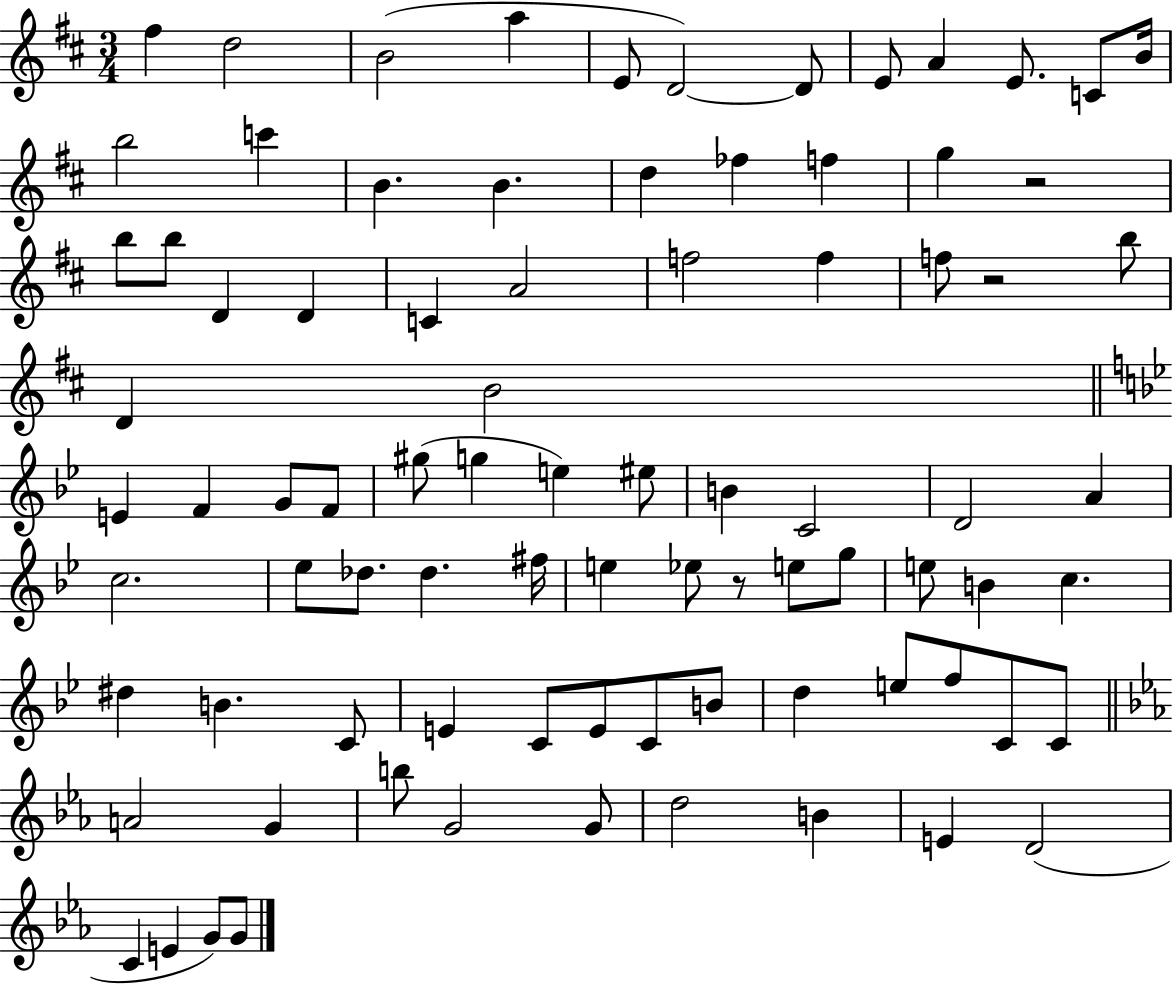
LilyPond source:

{
  \clef treble
  \numericTimeSignature
  \time 3/4
  \key d \major
  fis''4 d''2 | b'2( a''4 | e'8 d'2~) d'8 | e'8 a'4 e'8. c'8 b'16 | \break b''2 c'''4 | b'4. b'4. | d''4 fes''4 f''4 | g''4 r2 | \break b''8 b''8 d'4 d'4 | c'4 a'2 | f''2 f''4 | f''8 r2 b''8 | \break d'4 b'2 | \bar "||" \break \key bes \major e'4 f'4 g'8 f'8 | gis''8( g''4 e''4) eis''8 | b'4 c'2 | d'2 a'4 | \break c''2. | ees''8 des''8. des''4. fis''16 | e''4 ees''8 r8 e''8 g''8 | e''8 b'4 c''4. | \break dis''4 b'4. c'8 | e'4 c'8 e'8 c'8 b'8 | d''4 e''8 f''8 c'8 c'8 | \bar "||" \break \key ees \major a'2 g'4 | b''8 g'2 g'8 | d''2 b'4 | e'4 d'2( | \break c'4 e'4 g'8) g'8 | \bar "|."
}